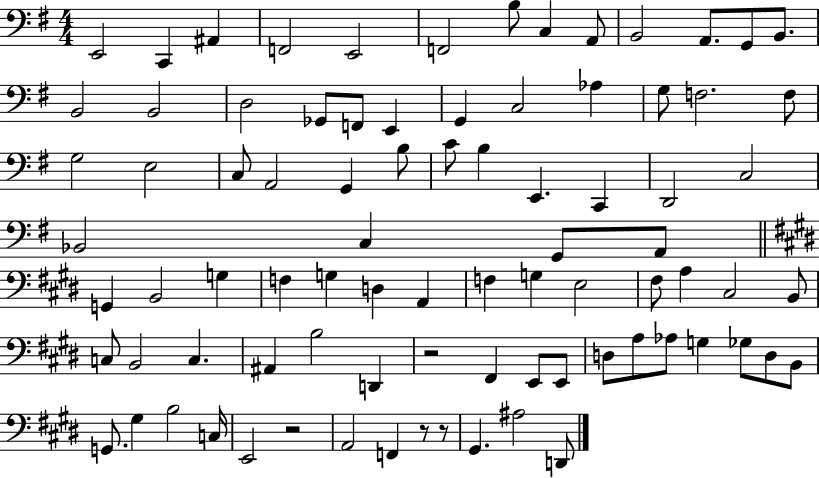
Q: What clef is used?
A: bass